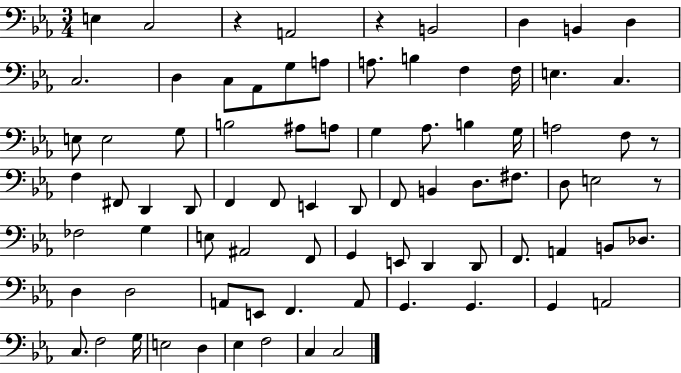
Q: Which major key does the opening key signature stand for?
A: Eb major